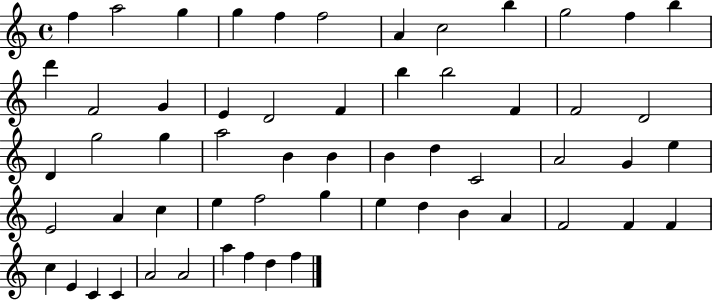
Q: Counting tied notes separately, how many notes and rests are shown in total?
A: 58